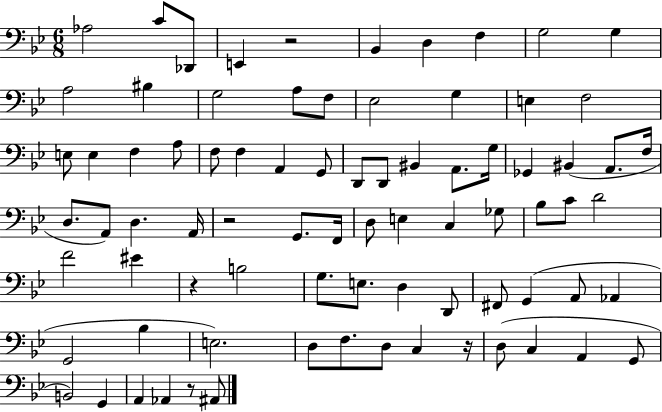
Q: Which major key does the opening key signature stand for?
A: Bb major